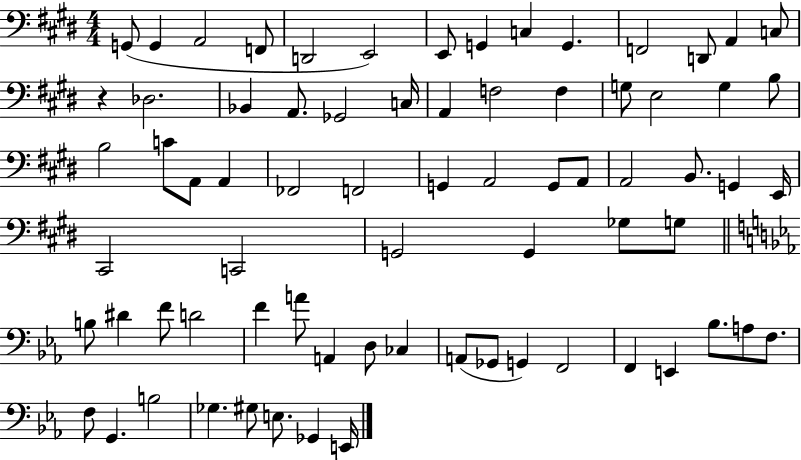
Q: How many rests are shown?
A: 1